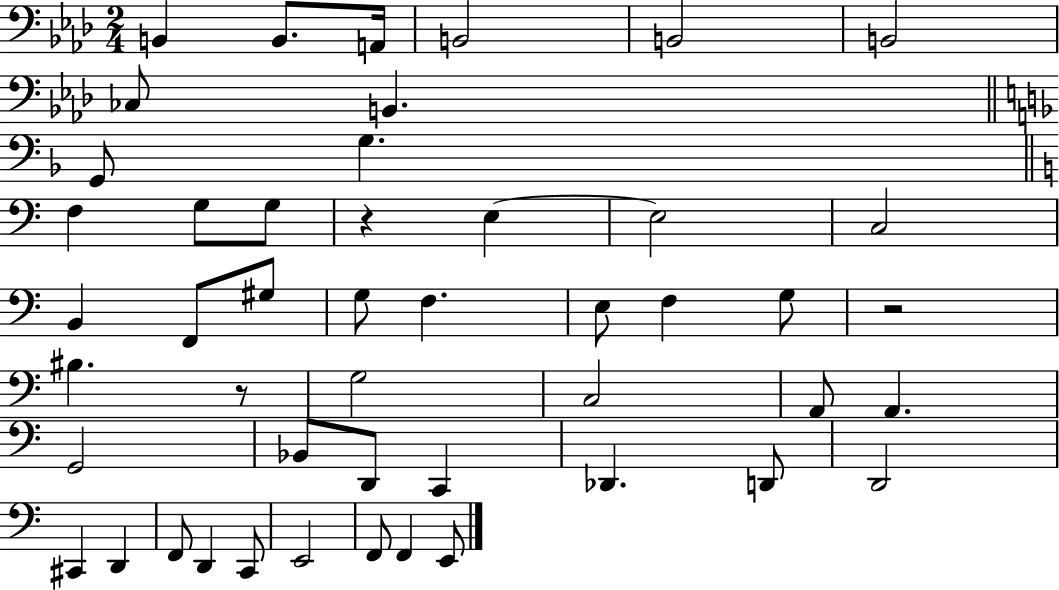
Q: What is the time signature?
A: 2/4